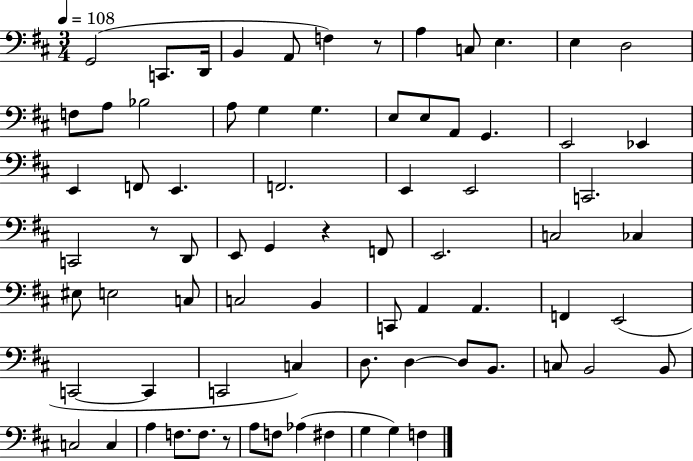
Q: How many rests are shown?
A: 4